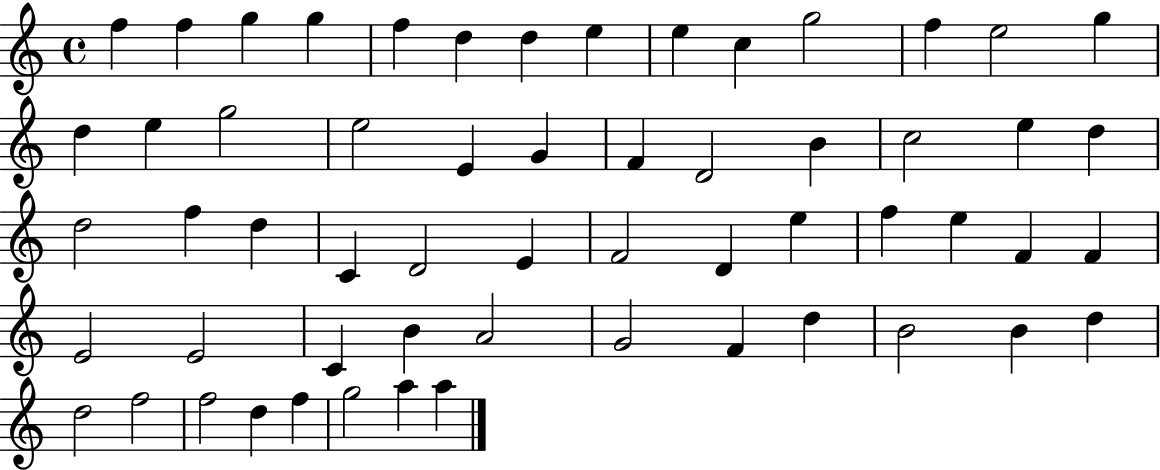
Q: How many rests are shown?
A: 0